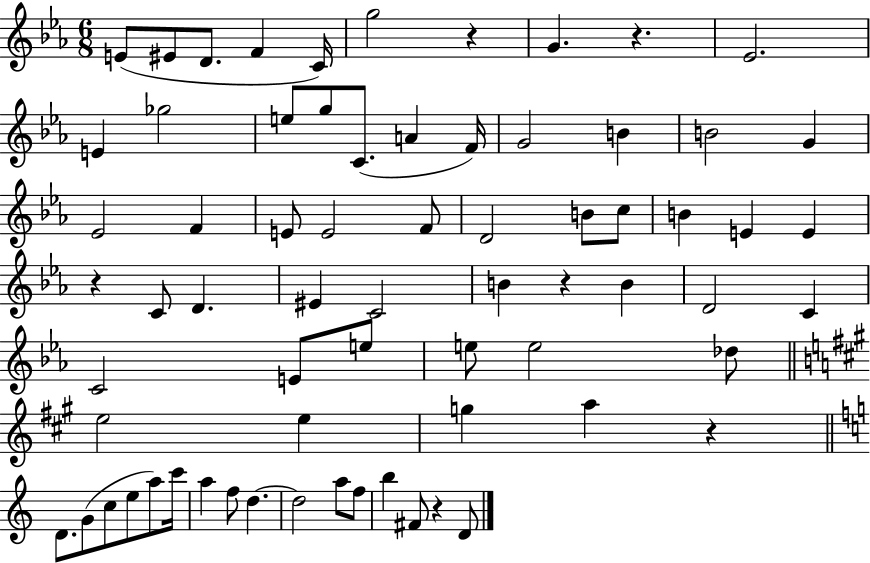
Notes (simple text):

E4/e E#4/e D4/e. F4/q C4/s G5/h R/q G4/q. R/q. Eb4/h. E4/q Gb5/h E5/e G5/e C4/e. A4/q F4/s G4/h B4/q B4/h G4/q Eb4/h F4/q E4/e E4/h F4/e D4/h B4/e C5/e B4/q E4/q E4/q R/q C4/e D4/q. E#4/q C4/h B4/q R/q B4/q D4/h C4/q C4/h E4/e E5/e E5/e E5/h Db5/e E5/h E5/q G5/q A5/q R/q D4/e. G4/e C5/e E5/e A5/e C6/s A5/q F5/e D5/q. D5/h A5/e F5/e B5/q F#4/e R/q D4/e